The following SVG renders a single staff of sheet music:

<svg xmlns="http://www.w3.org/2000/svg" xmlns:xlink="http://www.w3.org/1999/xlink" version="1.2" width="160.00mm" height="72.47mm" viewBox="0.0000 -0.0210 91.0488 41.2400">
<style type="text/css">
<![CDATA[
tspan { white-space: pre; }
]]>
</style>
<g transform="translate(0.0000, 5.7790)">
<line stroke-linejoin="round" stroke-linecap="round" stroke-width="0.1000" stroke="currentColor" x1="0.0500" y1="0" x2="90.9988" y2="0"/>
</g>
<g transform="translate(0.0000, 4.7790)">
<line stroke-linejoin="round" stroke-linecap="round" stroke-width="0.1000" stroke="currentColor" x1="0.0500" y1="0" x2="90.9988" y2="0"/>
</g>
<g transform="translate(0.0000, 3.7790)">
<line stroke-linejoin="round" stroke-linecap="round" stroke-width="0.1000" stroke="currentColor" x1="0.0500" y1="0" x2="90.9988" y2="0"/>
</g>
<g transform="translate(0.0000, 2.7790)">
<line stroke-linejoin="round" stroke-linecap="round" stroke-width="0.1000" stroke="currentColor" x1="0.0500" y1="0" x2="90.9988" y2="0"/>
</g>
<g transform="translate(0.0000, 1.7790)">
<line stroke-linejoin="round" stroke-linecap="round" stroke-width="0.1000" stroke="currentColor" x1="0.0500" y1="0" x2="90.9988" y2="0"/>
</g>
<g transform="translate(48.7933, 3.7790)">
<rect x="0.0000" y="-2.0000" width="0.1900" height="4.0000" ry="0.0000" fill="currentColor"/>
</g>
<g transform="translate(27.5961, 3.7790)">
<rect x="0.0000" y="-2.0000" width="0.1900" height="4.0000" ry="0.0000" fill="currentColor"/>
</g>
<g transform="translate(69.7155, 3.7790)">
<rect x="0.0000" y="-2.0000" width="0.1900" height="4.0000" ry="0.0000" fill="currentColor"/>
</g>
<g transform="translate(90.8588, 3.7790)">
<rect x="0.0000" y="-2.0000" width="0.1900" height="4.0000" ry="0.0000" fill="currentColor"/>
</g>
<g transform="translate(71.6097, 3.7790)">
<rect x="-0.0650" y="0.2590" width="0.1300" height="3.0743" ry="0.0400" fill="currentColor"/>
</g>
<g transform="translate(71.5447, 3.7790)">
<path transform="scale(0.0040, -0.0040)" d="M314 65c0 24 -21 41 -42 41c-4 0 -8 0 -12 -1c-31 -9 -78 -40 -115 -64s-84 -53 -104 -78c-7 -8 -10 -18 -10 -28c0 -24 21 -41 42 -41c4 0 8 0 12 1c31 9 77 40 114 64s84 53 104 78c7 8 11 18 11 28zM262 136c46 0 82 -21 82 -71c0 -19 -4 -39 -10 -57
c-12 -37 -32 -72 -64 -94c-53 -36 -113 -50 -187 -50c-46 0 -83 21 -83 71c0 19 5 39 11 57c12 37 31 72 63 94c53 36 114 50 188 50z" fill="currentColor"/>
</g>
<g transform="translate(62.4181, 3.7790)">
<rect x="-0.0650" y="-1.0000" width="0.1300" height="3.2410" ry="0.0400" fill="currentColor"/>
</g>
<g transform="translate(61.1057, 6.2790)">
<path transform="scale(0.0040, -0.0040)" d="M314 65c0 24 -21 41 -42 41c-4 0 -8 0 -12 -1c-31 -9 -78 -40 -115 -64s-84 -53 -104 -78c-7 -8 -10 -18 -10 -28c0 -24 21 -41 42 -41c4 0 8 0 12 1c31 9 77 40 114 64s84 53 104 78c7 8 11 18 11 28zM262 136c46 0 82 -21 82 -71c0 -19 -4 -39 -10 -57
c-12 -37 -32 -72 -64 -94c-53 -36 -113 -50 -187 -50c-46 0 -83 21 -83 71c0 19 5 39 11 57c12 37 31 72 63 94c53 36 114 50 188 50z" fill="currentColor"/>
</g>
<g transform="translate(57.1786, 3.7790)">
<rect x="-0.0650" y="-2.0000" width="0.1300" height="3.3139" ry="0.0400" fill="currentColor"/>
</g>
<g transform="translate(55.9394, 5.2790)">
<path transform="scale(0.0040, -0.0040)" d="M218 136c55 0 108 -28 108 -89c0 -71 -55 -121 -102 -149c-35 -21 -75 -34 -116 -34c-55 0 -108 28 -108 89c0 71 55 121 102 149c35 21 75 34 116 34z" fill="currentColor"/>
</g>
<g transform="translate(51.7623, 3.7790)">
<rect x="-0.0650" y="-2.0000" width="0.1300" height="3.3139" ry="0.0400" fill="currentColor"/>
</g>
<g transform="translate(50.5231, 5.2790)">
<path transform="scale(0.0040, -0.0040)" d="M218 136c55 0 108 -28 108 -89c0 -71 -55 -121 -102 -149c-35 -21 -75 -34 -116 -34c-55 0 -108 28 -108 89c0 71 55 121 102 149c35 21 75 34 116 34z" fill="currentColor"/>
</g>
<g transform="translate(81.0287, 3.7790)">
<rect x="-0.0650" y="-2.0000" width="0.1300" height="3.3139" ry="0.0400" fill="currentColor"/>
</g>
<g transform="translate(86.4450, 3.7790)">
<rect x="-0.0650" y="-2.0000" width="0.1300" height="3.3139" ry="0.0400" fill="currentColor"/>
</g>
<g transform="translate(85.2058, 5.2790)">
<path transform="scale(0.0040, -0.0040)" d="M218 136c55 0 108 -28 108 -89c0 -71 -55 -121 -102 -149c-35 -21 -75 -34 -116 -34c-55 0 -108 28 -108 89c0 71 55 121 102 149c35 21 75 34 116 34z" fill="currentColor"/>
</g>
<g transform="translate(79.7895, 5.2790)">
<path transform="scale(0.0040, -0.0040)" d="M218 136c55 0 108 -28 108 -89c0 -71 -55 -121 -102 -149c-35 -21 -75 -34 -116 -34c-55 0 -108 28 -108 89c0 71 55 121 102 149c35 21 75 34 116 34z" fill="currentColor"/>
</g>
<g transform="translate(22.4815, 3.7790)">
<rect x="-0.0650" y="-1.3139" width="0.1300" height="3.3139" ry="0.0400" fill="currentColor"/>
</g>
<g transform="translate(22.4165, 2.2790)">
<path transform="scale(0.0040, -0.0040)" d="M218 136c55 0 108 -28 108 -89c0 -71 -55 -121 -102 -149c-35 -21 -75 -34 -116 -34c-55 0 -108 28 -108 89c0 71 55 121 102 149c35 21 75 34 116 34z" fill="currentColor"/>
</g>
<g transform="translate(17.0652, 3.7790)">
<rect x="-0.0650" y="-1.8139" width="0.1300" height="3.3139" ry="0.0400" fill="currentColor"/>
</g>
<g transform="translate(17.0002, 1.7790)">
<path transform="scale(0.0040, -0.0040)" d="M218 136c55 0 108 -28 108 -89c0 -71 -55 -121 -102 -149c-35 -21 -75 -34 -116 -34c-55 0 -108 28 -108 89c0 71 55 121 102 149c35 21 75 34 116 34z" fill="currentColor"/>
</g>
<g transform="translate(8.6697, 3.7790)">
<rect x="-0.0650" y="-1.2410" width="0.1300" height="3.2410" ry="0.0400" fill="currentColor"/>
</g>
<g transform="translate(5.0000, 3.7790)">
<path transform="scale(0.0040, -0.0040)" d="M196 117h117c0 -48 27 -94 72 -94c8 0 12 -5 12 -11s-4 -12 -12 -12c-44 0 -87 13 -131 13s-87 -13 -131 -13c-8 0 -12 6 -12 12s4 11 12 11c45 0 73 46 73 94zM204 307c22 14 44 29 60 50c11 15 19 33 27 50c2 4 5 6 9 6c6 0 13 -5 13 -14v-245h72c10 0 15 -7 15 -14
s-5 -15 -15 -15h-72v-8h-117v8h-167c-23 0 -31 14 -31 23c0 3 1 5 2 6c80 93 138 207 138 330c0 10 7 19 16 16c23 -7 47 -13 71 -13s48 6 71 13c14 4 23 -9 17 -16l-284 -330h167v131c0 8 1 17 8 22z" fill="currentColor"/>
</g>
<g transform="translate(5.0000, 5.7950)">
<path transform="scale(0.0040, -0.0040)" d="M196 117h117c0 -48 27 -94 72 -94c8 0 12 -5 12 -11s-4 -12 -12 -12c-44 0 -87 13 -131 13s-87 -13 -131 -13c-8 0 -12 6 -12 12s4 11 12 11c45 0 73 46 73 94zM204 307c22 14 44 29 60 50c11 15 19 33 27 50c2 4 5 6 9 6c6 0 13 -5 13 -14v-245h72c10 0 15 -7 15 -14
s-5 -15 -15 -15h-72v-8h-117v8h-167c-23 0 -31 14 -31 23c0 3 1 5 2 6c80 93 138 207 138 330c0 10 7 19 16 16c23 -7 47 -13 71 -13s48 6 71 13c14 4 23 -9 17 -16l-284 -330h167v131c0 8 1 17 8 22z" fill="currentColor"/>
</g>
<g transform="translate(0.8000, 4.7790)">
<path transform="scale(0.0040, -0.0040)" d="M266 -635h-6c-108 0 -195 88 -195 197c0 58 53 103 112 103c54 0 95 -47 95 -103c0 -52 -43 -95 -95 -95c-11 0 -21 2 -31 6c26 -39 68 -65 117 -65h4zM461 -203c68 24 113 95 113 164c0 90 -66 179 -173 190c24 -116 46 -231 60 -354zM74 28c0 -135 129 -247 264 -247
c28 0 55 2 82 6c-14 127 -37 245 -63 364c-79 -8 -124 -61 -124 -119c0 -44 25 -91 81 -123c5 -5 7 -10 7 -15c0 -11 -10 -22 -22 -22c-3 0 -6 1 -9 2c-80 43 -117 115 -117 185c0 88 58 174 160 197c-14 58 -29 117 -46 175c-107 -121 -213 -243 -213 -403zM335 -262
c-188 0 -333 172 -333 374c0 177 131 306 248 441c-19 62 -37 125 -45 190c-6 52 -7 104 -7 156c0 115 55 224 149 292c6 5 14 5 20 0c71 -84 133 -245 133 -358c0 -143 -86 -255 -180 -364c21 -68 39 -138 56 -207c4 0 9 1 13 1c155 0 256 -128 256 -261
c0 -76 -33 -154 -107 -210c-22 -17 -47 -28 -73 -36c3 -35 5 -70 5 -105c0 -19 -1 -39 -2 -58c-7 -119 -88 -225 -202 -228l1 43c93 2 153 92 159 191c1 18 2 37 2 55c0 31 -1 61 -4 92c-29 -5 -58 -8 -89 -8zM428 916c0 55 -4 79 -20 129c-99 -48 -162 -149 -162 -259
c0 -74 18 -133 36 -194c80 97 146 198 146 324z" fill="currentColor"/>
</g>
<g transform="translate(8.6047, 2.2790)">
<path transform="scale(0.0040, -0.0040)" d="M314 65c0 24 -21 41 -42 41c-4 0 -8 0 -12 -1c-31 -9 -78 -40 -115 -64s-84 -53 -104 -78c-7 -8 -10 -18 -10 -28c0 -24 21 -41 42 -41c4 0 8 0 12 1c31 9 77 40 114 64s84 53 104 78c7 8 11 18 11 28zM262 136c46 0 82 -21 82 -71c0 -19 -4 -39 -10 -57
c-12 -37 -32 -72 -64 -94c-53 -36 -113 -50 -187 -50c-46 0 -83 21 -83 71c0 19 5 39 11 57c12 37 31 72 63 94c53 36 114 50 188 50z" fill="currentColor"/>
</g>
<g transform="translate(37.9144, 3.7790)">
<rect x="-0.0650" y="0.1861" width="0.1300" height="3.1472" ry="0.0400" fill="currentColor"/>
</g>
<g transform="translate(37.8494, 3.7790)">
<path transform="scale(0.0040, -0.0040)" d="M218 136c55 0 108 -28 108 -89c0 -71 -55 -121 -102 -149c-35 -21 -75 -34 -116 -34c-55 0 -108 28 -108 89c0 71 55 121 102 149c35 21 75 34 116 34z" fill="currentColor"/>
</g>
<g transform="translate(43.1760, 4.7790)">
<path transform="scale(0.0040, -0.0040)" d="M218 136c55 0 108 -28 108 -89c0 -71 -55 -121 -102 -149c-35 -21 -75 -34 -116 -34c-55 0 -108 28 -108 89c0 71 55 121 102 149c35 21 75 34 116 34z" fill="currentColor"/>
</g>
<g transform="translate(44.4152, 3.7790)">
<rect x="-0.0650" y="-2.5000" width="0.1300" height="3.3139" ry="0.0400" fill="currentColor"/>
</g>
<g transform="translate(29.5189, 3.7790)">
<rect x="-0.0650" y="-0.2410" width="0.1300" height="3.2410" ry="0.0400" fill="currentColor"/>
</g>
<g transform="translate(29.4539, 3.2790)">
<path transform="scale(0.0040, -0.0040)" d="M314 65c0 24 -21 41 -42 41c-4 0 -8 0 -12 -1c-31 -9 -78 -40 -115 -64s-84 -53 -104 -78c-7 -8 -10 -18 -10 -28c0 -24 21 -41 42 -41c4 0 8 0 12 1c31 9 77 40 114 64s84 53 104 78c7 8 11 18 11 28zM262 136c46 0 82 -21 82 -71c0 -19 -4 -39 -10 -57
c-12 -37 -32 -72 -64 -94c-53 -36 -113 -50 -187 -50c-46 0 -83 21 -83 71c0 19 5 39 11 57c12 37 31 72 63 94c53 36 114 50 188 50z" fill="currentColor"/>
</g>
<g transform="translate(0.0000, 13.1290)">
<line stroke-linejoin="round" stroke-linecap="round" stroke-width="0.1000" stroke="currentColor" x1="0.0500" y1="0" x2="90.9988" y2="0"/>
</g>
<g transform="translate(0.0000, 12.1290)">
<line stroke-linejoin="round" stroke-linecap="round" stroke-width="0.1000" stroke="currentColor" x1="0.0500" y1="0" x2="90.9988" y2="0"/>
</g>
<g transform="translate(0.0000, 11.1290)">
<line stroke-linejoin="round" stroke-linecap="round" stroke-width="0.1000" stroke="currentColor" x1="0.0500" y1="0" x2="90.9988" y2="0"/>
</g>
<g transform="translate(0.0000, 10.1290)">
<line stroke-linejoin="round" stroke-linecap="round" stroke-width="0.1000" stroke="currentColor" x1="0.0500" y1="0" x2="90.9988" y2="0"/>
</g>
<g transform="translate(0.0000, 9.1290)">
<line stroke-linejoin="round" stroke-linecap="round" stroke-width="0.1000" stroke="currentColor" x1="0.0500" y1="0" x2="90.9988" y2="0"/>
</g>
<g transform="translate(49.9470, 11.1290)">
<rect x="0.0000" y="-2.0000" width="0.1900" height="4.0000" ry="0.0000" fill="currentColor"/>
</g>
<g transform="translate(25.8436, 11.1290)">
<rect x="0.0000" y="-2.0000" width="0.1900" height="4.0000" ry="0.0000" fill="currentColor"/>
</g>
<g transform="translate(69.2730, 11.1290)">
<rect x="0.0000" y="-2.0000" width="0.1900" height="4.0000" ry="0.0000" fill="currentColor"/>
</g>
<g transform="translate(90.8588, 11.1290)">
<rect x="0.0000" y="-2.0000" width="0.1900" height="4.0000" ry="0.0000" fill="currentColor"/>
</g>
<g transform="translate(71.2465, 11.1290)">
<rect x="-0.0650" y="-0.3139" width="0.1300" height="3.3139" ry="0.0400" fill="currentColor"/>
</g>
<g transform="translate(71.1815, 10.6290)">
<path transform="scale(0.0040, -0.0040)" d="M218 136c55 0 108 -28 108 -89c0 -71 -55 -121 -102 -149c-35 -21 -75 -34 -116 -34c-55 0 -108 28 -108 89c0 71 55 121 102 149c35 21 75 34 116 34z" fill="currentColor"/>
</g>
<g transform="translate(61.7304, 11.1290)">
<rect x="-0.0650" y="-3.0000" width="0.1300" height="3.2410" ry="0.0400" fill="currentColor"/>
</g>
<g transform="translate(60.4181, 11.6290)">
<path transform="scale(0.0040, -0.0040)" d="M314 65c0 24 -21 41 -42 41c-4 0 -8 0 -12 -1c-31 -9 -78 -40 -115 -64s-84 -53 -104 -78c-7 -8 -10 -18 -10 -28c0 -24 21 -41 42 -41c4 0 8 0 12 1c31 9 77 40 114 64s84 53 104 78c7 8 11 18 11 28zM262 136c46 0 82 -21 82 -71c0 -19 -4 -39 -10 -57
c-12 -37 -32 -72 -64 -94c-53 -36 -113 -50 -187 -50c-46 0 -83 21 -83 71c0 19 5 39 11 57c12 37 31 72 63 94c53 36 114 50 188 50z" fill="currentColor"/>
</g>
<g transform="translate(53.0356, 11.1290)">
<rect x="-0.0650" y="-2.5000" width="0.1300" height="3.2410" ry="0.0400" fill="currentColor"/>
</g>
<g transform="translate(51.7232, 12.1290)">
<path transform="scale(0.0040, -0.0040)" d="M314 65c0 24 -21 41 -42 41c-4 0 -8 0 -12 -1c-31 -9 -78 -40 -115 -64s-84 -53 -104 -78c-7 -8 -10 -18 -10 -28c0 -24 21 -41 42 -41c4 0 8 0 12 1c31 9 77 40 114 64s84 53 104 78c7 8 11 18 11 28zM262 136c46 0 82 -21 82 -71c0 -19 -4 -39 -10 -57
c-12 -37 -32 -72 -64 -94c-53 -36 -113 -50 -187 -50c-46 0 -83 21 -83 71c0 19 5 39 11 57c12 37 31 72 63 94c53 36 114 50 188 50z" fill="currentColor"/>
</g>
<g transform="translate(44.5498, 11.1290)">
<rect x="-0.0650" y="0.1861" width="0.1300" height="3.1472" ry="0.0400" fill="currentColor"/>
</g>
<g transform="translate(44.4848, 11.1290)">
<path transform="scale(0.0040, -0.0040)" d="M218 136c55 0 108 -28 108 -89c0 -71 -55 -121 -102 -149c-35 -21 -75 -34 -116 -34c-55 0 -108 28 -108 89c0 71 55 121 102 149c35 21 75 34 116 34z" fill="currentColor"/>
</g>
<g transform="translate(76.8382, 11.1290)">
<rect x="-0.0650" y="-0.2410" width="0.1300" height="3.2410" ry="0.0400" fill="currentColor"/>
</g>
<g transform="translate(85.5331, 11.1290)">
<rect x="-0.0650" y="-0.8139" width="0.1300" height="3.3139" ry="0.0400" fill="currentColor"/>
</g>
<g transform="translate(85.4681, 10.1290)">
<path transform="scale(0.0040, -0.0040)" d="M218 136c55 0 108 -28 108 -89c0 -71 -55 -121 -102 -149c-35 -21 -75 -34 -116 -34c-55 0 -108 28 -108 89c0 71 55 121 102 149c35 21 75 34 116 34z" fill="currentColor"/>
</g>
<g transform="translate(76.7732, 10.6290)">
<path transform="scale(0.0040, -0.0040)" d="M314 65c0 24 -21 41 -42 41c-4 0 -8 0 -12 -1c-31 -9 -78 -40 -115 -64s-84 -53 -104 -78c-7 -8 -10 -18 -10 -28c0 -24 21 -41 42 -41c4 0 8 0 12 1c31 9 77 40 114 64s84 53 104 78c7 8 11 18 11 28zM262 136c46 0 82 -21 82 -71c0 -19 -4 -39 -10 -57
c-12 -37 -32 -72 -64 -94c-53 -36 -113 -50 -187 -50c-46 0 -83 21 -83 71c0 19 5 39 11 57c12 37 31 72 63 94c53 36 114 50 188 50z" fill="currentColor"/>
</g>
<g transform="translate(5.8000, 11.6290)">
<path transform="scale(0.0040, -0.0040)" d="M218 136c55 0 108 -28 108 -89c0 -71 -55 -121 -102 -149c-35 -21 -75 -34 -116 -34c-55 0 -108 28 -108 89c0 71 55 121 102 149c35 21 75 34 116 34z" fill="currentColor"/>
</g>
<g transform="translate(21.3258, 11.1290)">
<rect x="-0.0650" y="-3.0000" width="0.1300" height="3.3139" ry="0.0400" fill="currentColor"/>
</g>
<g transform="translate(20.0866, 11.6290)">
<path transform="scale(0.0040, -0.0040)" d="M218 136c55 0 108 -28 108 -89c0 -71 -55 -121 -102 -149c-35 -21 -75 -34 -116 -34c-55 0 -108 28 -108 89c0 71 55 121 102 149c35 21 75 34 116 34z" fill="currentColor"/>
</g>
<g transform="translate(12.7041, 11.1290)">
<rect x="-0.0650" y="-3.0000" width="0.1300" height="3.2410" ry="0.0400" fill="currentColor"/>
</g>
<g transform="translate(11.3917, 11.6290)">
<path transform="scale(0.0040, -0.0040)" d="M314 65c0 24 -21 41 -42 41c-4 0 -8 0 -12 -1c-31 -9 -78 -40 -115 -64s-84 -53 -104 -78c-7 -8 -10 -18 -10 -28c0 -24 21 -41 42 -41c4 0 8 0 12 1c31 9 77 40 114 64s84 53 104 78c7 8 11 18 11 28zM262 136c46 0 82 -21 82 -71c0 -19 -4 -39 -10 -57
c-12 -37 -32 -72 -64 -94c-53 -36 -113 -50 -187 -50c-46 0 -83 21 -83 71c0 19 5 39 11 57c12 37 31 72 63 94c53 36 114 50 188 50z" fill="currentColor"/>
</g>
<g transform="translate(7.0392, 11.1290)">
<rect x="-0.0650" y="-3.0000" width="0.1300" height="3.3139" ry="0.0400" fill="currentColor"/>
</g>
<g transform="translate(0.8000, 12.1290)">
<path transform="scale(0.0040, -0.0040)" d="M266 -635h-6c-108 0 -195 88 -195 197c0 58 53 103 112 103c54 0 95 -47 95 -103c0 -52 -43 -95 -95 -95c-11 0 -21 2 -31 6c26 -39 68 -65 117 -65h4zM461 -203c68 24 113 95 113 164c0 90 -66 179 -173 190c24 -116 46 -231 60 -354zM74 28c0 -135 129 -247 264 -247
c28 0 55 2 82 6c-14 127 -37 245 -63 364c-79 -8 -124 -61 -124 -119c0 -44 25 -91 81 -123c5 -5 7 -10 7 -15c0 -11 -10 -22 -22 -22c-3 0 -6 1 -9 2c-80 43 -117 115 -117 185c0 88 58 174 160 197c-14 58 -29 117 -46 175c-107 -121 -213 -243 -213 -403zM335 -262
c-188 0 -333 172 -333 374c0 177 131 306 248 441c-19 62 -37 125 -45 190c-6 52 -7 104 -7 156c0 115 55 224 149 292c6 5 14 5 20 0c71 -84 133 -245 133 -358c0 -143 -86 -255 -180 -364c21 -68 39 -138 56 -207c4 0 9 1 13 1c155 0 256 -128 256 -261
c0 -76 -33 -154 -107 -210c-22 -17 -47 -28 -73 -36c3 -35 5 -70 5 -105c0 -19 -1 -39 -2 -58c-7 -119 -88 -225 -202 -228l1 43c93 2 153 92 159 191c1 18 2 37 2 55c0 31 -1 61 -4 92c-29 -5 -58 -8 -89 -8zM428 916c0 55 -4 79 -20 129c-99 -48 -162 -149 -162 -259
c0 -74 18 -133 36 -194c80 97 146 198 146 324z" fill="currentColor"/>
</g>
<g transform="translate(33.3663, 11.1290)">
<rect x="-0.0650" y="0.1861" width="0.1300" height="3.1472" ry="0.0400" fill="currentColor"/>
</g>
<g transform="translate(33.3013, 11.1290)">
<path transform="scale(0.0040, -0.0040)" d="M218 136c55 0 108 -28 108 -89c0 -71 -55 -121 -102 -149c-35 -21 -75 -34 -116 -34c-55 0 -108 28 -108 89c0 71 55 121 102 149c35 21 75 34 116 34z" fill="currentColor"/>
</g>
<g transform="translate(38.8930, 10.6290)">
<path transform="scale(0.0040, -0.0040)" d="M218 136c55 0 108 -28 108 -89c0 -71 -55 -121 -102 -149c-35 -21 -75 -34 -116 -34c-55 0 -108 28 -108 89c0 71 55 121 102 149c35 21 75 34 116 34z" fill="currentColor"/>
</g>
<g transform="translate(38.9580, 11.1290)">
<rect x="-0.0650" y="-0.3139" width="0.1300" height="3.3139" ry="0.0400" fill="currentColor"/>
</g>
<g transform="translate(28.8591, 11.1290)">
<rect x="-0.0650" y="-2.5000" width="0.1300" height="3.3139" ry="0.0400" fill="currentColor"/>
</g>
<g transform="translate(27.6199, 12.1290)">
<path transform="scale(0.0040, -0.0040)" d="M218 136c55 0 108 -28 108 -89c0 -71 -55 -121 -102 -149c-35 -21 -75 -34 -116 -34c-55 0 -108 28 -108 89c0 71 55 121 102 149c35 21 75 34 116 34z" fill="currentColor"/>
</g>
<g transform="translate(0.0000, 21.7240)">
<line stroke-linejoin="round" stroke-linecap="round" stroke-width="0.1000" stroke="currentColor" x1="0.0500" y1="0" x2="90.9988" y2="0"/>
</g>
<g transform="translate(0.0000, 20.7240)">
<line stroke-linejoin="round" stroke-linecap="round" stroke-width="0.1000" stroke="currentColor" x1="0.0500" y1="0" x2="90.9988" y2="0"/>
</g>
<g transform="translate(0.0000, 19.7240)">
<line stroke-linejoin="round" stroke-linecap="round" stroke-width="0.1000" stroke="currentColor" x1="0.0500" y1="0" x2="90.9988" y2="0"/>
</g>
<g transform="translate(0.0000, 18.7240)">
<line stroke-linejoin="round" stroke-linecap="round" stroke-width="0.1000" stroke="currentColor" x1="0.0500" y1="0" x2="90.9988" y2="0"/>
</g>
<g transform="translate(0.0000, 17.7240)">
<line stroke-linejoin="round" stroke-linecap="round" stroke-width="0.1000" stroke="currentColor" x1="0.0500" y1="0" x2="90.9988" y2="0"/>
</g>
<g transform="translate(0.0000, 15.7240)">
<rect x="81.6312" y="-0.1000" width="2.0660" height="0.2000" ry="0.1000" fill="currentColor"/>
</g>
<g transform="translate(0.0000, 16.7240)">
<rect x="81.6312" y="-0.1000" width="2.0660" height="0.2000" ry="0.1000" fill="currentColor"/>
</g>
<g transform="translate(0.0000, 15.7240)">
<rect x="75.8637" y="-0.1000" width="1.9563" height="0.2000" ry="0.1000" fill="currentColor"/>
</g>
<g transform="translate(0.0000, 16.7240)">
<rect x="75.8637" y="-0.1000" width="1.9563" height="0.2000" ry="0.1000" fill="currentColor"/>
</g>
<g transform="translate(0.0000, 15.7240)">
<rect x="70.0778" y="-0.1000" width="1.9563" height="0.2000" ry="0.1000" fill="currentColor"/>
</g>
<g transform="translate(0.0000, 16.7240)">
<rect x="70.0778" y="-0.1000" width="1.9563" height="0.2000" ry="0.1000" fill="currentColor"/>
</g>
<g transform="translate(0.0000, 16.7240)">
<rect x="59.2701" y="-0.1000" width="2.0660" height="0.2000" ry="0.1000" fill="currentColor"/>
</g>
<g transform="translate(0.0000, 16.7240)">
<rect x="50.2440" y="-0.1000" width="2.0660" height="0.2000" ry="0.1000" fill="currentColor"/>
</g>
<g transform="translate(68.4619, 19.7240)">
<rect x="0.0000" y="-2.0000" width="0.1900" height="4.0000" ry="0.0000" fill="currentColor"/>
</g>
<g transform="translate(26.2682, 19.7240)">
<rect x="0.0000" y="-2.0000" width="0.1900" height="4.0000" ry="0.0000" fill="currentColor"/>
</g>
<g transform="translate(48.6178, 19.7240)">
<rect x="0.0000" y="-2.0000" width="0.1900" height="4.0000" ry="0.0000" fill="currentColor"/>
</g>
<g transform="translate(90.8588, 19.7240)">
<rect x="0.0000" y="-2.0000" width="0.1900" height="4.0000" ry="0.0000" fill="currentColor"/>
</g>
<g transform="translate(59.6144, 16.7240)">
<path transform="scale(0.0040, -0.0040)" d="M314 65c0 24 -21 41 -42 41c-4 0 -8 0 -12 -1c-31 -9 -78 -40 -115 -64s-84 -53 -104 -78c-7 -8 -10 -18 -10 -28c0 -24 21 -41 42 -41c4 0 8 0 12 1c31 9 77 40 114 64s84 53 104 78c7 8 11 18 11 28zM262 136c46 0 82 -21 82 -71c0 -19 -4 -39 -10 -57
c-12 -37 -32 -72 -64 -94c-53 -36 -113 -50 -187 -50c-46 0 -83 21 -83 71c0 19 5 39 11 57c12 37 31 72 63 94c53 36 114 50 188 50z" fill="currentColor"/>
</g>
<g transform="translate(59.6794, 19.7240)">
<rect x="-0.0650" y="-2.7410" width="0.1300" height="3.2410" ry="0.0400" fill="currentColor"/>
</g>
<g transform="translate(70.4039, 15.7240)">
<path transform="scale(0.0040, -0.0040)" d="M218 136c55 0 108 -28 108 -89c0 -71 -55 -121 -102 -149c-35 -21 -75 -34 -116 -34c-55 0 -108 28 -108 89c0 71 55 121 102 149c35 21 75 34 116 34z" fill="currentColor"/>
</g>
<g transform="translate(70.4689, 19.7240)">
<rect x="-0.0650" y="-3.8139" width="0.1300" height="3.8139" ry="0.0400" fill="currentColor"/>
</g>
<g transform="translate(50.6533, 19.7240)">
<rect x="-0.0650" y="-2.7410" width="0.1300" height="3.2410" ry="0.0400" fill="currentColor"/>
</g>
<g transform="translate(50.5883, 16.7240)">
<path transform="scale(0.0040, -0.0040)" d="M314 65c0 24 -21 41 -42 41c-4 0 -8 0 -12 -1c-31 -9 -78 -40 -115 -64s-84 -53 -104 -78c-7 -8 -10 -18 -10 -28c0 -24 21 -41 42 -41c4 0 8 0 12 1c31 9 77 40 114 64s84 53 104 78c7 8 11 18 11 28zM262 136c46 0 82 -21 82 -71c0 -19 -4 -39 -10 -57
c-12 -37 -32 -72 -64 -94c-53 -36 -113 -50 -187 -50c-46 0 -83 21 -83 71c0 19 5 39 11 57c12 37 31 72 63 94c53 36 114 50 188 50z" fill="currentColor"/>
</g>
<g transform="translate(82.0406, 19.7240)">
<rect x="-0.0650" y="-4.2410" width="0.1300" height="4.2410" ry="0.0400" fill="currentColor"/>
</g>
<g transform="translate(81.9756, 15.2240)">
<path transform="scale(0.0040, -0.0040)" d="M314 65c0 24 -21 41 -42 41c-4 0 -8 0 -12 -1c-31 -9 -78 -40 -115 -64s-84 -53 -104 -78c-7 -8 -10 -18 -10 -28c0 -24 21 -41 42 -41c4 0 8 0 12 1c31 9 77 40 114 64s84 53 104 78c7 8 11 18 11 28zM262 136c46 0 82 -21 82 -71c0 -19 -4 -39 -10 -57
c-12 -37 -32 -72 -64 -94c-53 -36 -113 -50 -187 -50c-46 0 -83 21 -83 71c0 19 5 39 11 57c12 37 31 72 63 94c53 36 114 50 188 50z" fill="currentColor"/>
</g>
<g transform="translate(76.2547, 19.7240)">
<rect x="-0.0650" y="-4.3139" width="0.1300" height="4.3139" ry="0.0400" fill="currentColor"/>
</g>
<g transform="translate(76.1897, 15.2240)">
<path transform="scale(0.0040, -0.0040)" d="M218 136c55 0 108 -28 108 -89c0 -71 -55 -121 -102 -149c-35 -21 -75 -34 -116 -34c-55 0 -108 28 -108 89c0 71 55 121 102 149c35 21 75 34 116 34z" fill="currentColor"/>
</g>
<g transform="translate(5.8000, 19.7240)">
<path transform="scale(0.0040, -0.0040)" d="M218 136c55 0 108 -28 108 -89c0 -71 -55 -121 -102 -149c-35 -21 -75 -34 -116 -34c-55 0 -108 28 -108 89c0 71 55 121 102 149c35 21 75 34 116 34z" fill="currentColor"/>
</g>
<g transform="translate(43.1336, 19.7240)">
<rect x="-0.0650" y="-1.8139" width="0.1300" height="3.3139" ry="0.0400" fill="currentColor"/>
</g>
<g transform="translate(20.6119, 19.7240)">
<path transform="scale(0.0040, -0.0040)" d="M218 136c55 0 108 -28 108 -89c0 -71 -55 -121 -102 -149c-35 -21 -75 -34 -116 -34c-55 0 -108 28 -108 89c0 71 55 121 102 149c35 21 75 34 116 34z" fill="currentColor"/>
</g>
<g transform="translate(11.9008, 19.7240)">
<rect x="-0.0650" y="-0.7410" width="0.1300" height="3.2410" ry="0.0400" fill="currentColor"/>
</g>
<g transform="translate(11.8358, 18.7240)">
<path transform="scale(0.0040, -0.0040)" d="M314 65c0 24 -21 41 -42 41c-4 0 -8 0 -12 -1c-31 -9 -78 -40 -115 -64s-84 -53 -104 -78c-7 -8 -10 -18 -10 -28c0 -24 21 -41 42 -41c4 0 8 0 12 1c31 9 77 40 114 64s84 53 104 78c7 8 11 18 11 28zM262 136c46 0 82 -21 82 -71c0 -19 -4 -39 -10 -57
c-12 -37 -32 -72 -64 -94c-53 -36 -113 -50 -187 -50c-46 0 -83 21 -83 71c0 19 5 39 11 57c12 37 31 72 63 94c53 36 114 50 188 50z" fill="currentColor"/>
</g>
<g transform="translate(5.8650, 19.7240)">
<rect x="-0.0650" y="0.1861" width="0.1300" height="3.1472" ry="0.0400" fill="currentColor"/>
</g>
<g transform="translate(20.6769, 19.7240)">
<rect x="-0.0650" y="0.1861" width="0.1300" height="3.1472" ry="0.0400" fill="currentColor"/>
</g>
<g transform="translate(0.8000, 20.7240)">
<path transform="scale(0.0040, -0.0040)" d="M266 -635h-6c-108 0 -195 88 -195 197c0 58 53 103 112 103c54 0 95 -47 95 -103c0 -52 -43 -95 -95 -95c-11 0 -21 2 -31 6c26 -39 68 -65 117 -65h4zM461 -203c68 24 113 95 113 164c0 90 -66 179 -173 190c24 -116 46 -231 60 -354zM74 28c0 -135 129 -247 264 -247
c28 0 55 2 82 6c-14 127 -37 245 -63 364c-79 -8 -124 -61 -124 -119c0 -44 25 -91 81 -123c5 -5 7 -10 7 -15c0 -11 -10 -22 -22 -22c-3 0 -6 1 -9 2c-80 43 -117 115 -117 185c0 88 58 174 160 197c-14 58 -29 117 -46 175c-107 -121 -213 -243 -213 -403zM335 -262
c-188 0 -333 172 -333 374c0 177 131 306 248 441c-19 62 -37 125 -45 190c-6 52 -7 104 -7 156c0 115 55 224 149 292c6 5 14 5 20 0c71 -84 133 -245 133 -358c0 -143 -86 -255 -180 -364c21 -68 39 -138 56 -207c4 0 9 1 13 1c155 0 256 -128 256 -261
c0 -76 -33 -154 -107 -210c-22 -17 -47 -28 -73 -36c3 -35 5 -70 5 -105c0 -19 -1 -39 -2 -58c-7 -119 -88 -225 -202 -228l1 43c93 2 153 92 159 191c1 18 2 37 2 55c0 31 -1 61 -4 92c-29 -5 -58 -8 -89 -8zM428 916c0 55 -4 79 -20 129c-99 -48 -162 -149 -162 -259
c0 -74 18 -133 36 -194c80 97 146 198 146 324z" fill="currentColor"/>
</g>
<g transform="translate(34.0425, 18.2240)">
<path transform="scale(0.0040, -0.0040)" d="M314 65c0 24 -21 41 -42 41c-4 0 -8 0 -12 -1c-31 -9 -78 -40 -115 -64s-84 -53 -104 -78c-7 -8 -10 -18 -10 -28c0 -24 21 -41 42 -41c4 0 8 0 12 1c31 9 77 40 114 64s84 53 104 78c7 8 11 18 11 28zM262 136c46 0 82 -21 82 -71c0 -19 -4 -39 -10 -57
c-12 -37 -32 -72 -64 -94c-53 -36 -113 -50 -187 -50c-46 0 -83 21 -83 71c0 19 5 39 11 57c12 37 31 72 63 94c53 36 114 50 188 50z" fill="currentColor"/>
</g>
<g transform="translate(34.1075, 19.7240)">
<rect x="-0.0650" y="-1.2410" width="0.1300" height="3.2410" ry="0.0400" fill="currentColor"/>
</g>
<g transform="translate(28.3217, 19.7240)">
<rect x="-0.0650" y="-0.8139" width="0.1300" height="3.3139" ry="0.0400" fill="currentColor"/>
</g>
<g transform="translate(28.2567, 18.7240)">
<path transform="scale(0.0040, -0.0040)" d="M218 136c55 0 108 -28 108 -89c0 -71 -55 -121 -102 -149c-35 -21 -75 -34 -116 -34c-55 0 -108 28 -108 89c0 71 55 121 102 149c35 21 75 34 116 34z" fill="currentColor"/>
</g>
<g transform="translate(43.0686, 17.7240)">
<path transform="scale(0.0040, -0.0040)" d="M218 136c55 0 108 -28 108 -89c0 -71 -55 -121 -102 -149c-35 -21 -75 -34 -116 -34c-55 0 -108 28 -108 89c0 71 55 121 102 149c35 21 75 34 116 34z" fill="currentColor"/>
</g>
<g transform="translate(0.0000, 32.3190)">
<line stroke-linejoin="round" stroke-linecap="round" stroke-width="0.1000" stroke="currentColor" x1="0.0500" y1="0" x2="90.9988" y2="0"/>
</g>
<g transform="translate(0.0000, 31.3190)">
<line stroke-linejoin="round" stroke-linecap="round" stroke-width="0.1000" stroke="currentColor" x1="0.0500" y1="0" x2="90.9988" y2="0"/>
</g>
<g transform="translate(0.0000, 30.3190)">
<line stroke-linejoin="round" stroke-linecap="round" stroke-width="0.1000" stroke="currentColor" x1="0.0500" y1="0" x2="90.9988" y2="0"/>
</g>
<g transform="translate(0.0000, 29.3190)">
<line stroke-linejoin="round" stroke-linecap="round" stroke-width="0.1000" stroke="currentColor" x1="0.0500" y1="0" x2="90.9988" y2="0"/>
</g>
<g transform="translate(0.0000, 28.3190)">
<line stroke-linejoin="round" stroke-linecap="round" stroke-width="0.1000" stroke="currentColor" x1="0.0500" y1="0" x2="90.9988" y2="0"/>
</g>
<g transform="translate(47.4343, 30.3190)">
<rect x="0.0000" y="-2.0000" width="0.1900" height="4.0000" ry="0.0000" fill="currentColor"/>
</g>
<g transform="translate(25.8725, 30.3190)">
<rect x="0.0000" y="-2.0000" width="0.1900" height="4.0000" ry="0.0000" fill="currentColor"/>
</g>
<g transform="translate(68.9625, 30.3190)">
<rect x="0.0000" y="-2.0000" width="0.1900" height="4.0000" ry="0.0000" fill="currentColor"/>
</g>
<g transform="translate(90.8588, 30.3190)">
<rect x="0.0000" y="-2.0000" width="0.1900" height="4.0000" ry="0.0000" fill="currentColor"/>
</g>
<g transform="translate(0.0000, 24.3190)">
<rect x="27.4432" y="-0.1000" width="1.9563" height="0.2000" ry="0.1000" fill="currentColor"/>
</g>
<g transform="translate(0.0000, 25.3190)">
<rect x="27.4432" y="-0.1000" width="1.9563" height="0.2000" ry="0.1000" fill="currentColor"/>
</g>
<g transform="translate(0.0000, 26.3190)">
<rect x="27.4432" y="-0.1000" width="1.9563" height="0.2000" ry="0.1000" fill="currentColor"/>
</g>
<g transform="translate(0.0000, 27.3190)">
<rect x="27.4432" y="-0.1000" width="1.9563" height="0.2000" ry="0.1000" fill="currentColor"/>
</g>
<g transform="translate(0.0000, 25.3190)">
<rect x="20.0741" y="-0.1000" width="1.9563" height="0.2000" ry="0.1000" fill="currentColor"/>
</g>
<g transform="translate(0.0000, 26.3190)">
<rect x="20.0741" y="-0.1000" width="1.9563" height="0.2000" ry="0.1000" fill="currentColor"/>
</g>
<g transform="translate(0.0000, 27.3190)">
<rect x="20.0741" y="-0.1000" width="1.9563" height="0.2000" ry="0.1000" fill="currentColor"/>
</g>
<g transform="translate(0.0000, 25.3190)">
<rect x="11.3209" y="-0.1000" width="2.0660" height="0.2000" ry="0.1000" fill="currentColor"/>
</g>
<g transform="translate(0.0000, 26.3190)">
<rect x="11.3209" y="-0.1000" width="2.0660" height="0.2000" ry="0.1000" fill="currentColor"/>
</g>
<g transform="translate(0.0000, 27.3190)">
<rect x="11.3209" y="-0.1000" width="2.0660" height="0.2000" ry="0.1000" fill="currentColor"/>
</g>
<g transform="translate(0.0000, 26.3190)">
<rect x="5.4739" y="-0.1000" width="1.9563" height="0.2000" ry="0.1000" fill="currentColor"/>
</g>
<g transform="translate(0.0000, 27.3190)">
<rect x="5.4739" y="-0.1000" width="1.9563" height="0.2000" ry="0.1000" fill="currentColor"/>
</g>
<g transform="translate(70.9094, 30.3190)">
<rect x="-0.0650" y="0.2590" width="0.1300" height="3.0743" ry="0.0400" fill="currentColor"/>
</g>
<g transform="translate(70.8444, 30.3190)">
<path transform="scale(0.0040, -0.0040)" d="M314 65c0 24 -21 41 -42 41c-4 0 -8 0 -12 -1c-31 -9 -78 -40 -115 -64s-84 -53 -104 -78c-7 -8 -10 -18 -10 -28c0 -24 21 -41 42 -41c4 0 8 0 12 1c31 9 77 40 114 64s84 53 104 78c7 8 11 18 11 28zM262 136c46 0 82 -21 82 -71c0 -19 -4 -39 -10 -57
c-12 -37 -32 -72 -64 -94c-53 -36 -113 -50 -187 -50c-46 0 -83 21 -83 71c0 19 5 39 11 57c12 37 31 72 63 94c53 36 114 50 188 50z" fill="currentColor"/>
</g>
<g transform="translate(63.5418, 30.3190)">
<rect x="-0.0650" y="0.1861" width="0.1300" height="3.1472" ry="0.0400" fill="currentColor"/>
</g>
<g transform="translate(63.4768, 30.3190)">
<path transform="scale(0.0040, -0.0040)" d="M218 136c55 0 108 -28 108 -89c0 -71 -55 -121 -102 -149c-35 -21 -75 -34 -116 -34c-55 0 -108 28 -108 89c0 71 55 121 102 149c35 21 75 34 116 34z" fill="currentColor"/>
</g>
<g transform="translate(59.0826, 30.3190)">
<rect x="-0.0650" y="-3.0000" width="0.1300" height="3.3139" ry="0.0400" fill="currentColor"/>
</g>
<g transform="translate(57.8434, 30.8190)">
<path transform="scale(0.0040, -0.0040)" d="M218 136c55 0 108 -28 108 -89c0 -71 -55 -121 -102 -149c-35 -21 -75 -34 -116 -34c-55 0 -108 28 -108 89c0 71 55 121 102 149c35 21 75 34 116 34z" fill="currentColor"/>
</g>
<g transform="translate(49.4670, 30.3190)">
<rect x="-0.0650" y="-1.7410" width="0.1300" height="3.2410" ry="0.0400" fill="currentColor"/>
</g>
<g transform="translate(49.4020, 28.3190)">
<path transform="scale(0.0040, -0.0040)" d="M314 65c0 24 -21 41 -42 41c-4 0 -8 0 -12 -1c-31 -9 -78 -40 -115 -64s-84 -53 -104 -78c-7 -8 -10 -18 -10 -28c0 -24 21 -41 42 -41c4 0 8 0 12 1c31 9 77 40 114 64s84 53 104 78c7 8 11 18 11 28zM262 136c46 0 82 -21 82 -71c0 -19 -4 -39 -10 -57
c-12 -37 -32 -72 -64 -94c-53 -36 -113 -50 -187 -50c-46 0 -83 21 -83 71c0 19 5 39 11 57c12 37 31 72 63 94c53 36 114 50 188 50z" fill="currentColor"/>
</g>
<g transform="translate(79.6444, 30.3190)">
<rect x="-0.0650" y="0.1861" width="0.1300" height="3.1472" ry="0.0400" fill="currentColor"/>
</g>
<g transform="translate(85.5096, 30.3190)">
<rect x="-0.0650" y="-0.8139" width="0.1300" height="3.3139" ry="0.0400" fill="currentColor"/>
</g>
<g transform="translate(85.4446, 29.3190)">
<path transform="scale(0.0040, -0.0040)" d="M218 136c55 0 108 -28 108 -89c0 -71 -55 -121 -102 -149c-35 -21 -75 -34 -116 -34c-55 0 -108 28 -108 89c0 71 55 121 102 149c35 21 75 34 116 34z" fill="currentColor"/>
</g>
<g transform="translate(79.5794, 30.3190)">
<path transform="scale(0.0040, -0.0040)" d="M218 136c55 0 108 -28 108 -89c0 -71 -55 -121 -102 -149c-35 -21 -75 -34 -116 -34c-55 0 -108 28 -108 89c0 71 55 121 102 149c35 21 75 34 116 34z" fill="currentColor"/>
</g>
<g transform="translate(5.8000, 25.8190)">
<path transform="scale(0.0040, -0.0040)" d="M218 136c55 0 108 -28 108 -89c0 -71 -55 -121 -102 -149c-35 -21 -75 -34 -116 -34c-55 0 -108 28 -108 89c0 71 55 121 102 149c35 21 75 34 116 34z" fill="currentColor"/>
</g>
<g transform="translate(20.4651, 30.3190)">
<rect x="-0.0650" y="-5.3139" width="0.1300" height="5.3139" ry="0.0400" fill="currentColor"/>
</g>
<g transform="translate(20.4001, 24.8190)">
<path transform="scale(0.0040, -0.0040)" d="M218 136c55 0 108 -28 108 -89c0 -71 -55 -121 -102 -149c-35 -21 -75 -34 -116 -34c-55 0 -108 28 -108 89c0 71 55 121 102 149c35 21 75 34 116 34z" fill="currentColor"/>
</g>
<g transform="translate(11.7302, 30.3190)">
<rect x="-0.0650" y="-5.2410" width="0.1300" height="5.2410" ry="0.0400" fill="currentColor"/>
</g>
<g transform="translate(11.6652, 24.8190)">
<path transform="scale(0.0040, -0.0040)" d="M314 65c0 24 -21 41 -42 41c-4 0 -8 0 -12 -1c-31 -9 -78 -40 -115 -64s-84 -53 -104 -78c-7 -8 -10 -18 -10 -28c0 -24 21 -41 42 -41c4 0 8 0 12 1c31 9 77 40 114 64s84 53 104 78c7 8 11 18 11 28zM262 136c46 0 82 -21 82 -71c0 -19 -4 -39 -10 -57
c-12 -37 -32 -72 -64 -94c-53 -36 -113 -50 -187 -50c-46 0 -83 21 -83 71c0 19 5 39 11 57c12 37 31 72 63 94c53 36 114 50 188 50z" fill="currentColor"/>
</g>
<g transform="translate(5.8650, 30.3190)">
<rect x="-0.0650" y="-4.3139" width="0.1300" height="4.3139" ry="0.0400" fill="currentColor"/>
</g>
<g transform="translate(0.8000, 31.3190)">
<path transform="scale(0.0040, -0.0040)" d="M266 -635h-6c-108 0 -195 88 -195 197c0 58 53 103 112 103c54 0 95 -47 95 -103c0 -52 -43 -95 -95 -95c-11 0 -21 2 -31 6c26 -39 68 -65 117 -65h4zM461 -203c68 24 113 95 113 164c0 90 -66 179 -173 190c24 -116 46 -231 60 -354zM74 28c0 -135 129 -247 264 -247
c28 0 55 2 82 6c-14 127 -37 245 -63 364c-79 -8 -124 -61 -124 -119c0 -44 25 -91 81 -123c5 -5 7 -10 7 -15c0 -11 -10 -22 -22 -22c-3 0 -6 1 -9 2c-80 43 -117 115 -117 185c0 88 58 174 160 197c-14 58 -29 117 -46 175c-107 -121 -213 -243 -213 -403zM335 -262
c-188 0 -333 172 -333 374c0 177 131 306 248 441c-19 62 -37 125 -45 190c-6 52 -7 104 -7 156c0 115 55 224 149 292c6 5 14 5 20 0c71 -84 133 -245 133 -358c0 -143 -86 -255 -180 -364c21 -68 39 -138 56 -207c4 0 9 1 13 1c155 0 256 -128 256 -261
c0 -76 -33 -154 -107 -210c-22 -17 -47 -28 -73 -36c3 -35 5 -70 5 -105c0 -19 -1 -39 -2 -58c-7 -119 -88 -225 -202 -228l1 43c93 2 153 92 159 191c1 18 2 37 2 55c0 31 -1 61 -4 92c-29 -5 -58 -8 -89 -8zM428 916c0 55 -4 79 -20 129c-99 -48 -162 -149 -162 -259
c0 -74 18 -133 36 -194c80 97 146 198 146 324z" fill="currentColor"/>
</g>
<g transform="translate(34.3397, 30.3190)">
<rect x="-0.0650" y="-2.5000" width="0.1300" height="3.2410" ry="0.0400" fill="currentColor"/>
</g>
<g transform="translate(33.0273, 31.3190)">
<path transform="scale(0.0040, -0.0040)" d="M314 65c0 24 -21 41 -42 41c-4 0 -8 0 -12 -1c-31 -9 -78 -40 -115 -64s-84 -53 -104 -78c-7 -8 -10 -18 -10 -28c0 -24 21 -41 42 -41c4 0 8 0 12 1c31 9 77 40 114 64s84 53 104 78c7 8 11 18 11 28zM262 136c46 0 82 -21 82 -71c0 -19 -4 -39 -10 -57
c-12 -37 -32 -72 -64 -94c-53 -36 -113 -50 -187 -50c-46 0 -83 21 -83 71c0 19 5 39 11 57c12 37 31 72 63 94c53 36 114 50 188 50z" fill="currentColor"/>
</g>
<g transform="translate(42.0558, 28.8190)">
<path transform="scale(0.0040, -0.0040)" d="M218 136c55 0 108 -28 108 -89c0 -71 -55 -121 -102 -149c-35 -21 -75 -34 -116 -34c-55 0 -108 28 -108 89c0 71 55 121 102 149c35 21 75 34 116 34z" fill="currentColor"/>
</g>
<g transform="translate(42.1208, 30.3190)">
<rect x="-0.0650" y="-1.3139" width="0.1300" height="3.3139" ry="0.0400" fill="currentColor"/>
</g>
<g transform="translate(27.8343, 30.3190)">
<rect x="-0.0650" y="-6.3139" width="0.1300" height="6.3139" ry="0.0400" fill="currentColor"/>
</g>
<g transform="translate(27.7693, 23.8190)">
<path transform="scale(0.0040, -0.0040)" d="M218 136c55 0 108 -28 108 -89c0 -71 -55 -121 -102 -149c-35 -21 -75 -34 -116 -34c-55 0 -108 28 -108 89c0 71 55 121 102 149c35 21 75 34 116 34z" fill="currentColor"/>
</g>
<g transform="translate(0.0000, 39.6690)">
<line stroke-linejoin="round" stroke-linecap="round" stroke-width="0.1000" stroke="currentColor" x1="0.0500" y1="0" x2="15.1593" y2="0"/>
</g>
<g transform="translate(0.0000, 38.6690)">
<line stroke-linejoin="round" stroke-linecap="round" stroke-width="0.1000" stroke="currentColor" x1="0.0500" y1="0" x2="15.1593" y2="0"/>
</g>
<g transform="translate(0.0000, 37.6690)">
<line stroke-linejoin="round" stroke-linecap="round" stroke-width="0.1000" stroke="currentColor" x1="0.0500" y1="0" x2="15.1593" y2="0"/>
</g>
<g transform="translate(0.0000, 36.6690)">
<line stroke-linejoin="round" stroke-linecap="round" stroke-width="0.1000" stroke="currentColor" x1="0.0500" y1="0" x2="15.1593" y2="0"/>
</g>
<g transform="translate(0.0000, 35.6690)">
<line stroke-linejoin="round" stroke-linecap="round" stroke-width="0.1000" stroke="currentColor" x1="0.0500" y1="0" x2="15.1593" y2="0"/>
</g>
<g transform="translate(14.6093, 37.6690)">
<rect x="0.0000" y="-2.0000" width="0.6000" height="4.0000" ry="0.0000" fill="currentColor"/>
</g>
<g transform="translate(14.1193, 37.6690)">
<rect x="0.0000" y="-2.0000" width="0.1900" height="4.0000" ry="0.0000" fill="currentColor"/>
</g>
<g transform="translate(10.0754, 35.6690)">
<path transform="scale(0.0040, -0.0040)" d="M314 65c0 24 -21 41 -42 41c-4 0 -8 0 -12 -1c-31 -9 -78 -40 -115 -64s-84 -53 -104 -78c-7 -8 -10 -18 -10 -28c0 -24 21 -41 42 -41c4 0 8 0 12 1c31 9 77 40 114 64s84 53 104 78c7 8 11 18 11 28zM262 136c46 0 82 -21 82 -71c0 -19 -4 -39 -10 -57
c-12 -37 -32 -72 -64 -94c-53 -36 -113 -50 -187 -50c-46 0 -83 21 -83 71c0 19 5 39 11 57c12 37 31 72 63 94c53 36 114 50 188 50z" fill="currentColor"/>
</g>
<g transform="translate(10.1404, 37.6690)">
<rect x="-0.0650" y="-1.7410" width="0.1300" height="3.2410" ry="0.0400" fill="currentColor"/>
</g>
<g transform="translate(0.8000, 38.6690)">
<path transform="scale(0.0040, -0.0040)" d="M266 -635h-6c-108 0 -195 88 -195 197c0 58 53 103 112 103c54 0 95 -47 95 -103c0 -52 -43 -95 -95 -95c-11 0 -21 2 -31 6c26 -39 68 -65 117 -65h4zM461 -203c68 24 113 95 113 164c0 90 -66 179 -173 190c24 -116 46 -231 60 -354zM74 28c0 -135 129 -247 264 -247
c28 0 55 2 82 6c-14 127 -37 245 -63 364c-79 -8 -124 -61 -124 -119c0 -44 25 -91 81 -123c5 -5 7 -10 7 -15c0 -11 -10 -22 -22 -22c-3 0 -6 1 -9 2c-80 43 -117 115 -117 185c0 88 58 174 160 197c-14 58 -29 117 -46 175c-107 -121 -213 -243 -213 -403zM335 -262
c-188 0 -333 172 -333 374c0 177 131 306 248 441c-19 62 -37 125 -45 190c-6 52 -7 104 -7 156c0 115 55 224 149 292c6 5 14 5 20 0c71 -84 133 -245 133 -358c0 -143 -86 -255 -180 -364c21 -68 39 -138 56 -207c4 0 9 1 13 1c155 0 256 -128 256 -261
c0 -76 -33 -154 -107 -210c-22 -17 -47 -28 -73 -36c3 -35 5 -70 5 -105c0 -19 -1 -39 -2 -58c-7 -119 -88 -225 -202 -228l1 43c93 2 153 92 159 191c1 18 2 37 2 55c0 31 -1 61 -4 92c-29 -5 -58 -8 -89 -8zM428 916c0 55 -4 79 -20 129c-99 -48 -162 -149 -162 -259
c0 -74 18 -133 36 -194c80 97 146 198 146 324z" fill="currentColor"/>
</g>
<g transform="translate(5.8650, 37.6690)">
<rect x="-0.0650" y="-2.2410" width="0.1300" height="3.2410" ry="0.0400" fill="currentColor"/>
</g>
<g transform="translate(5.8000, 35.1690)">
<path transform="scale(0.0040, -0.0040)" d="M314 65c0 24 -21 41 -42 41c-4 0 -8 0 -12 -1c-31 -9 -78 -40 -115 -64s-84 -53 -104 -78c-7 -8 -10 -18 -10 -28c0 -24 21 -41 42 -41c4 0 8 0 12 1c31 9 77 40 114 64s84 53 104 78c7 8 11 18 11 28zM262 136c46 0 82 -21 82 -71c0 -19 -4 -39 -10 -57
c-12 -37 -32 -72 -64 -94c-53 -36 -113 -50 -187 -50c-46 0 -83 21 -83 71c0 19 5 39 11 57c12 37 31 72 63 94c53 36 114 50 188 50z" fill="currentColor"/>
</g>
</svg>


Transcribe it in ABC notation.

X:1
T:
M:4/4
L:1/8
K:C
e4 f2 e2 | c4 B2 G2 | F2 F2 D4 | B4 F2 F2 |
A2 A4 A2 | G2 B2 c2 B2 | G4 A4 | c2 c4 d2 |
B2 d4 B2 | d2 e4 f2 | a4 a4 | c'2 d'2 d'4 |
d'2 f'4 f'2 | a'2 G4 e2 | f4 A2 B2 | B4 B2 d2 |
g4 f4 |]